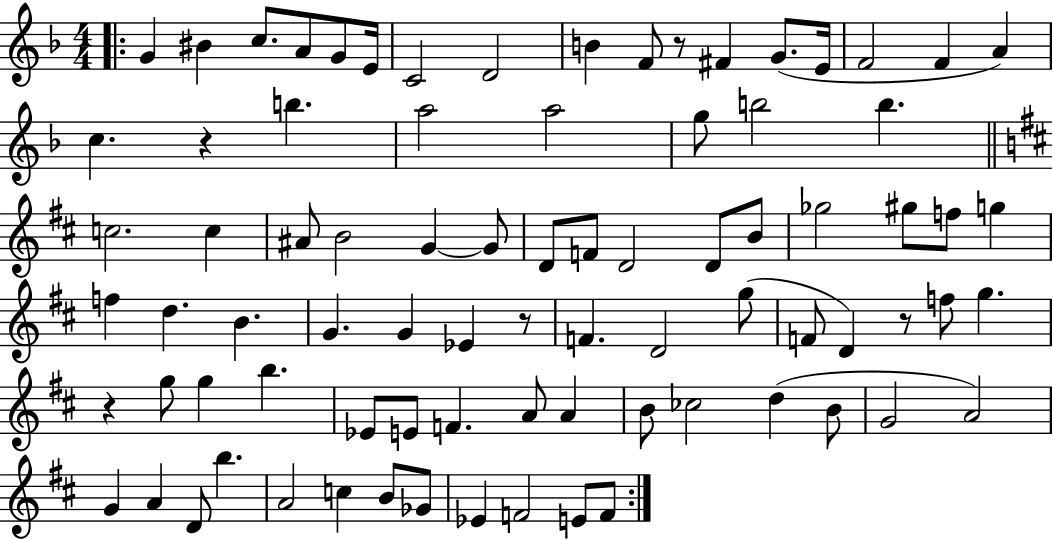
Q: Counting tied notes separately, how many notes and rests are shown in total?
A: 82